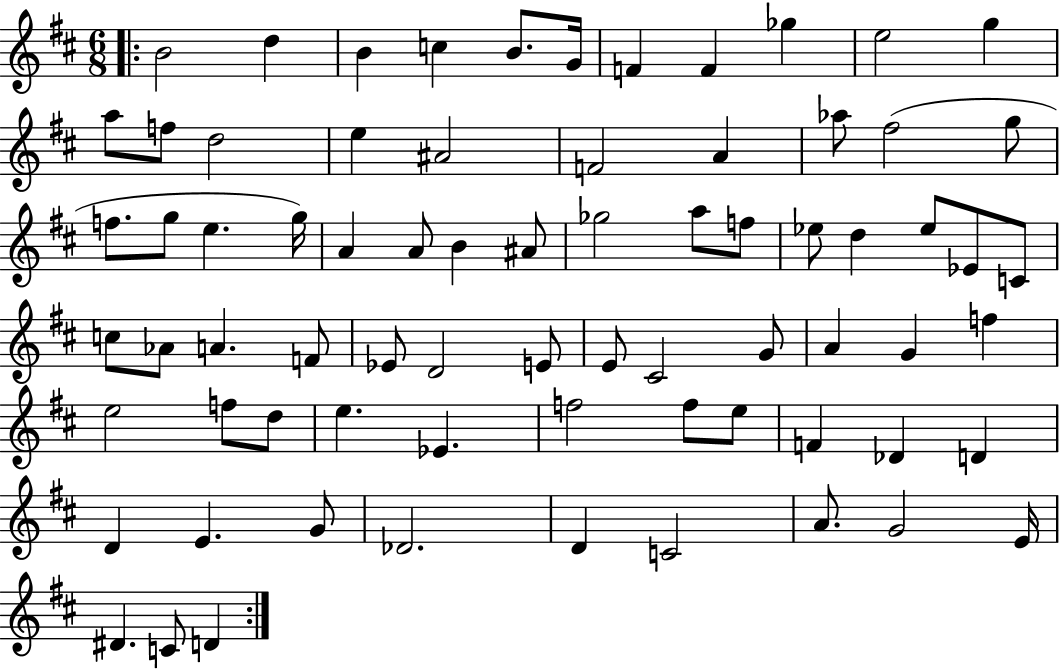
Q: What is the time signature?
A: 6/8